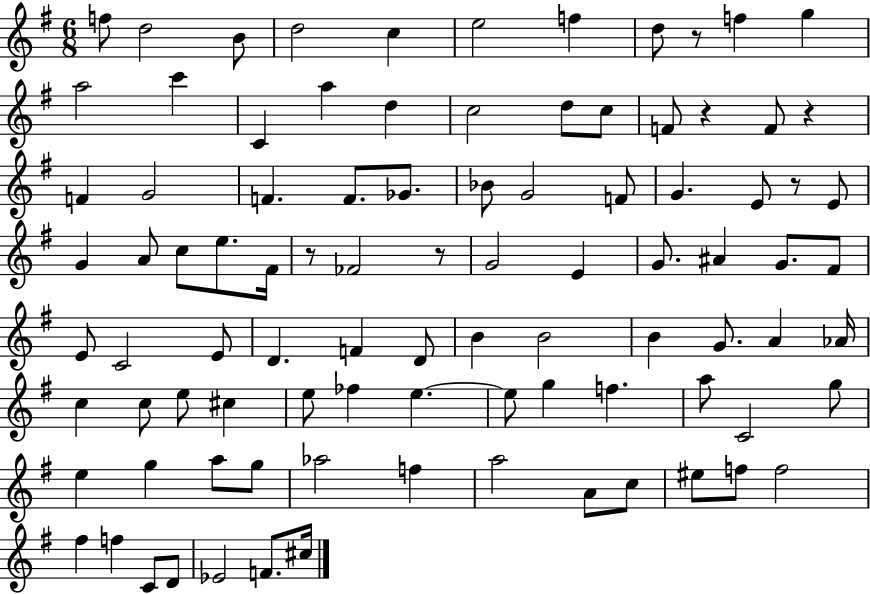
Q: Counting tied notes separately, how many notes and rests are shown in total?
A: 93